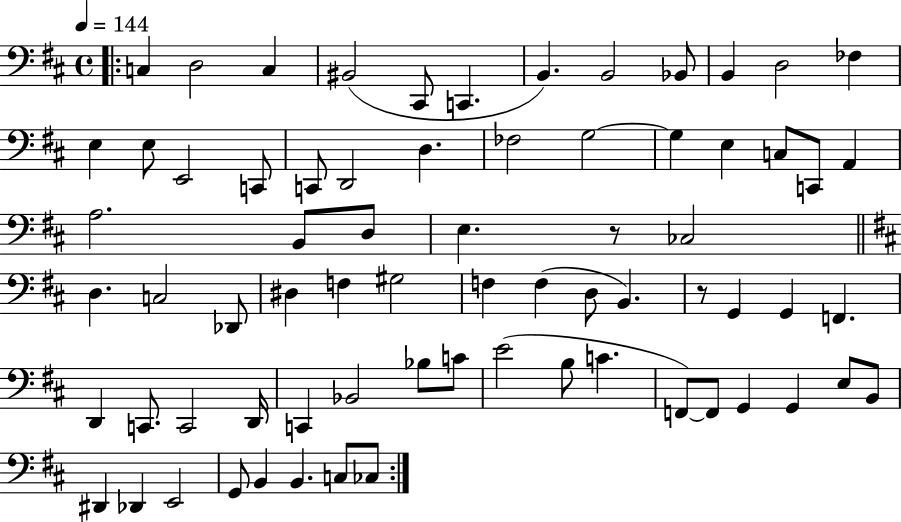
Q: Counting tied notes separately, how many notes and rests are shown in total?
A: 71